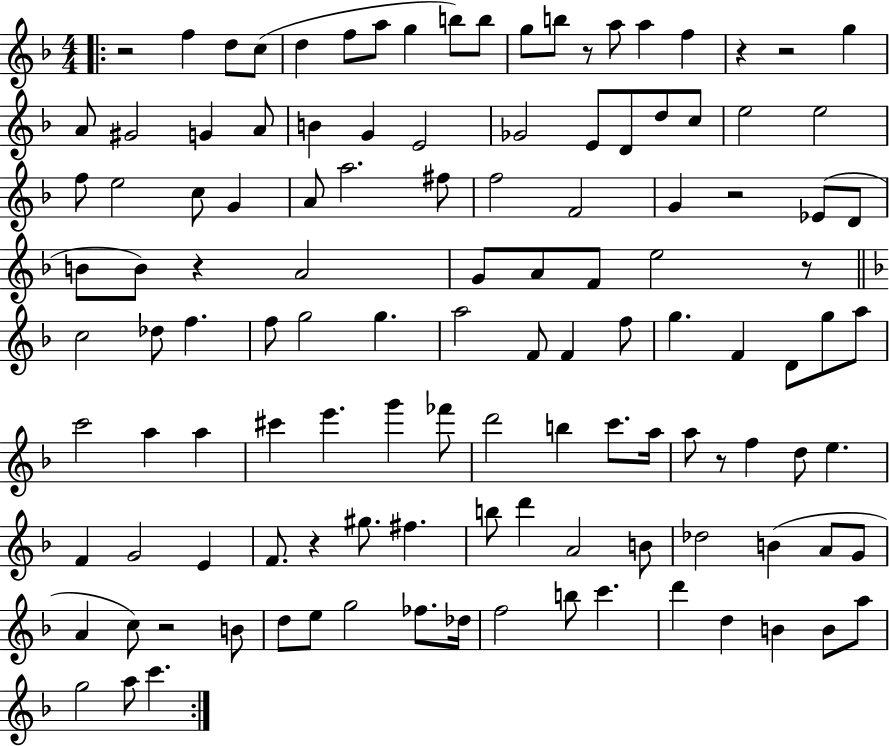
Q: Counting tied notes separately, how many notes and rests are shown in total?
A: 121